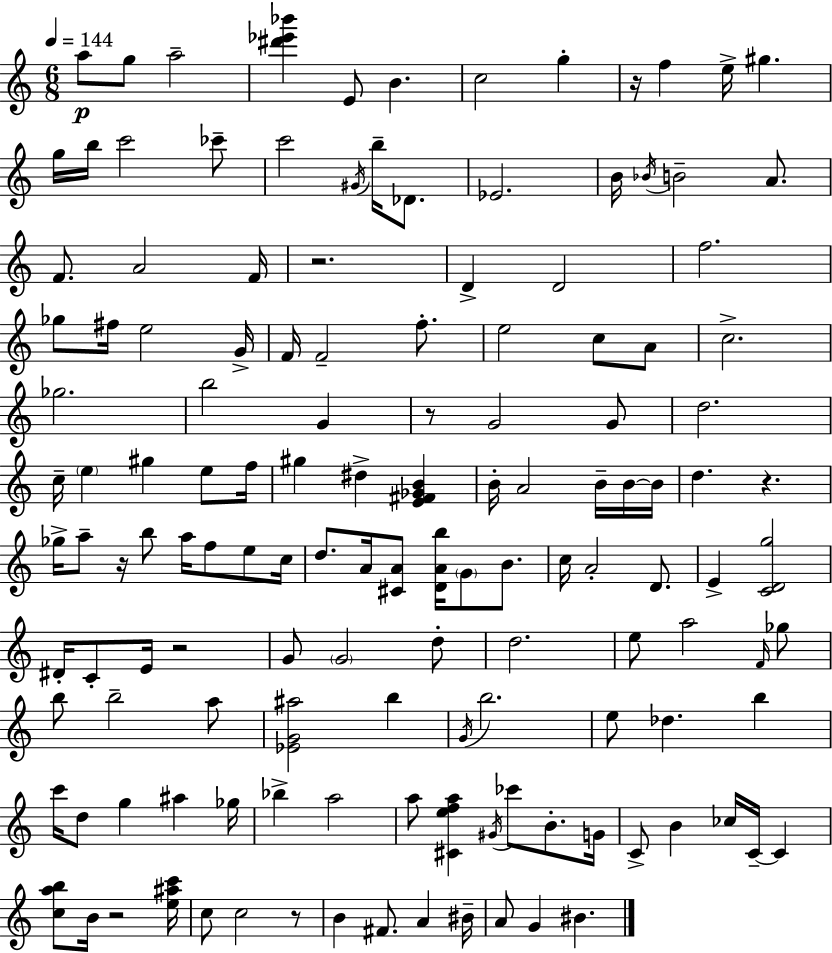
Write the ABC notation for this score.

X:1
T:
M:6/8
L:1/8
Q:1/4=144
K:C
!p!a g !tenuto!a4 | [^d'_e'_b']2 =E =B3 | c4 .g2 | z/2 f2 !accent!e/2 ^g3 |
g/2 b/2 c'4 !tenuto!_c' | c'4 {/^G/2} !tenuto!b/2 _D3/2 | _E6 | B/2 {/_B/2} !tenuto!=B4 A3/2 |
F3/2 A4 F/2 | z6 | !accent!D2 D4 | f6 |
_g ^f/2 e4 !accent!=G/2 | F/2 !tenuto!F4 .f3/2 | e4 c A | !accent!c6 |
_g6 | b4 G2 | z G4 G | d6 |
!tenuto!c/2 e2 ^g2 e f/2 | ^g2 !accent!^d2 [E^F_GB]2 | .B/2 A4 !tenuto!B/2 B/2- B/2 | d3 z3 |
!accent!_g/2 !tenuto!a z/2 b a/2 f e c/2 | d3/2 A/2 [^CA] [DAb]/2 G B3/2 | c/2 .A4 D3/2 | !accent!E2 [CDg]4 |
.^D/2 .C E/2 z4 | G G4 .d | d6 | e a4 {F/2} _g |
b !tenuto!b4 a | [_EG^a]4 b2 | {/G/2} b6 | e _d3 b2 |
c'/2 d g2 ^a2 _g/2 | !accent!_b2 a4 | a [^Cefa]2 {/^G/2} _c' .B3/2 =G/2 | !accent!C B2 _c/2 !tenuto!=C/2- =C2 |
[cab] B/2 z4 [e^ac']/2 | c c4 z | B2 ^F3/2 A2 !tenuto!^B/2 | A G2 ^B3 |]